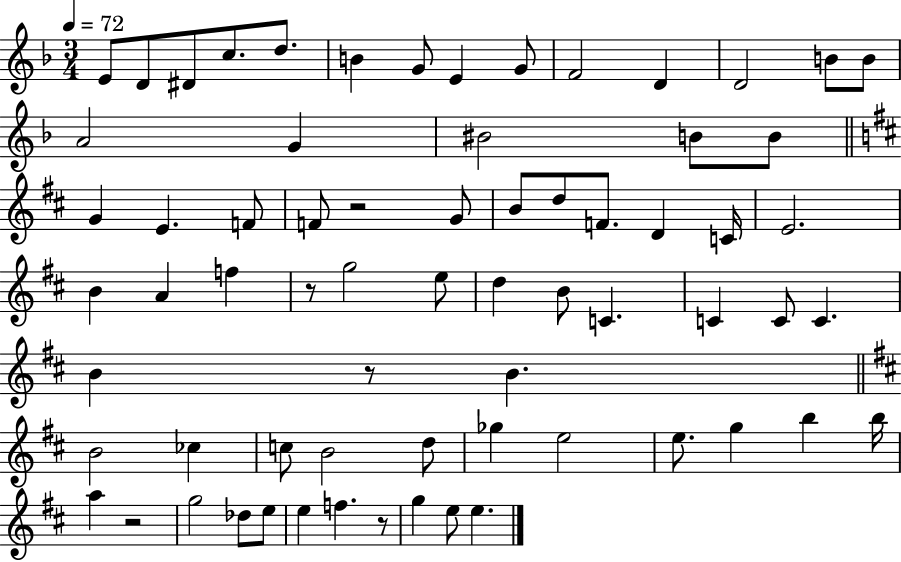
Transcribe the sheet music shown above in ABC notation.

X:1
T:
M:3/4
L:1/8
Q:1/4=72
K:F
E D ^D c3/2 =d3/2 | =B2 G E2 G | F4 D2 | D4 =B =B |
A4 G2 | ^B4 =B =B ||
K:Bm
G2 E3 =F | =F z4 G | B d =F3/2 D2 =C/2 | E6 |
B2 A2 =f2 | z g4 e | d2 B =C3 | =C2 =C =C3 |
B2 z B3 ||
K:D
B4 _c2 | =c B4 d | _g2 e4 | e3/2 g2 b2 b/2 |
a2 z4 | g4 _d e | e2 =f3 z | g2 e e3 |]